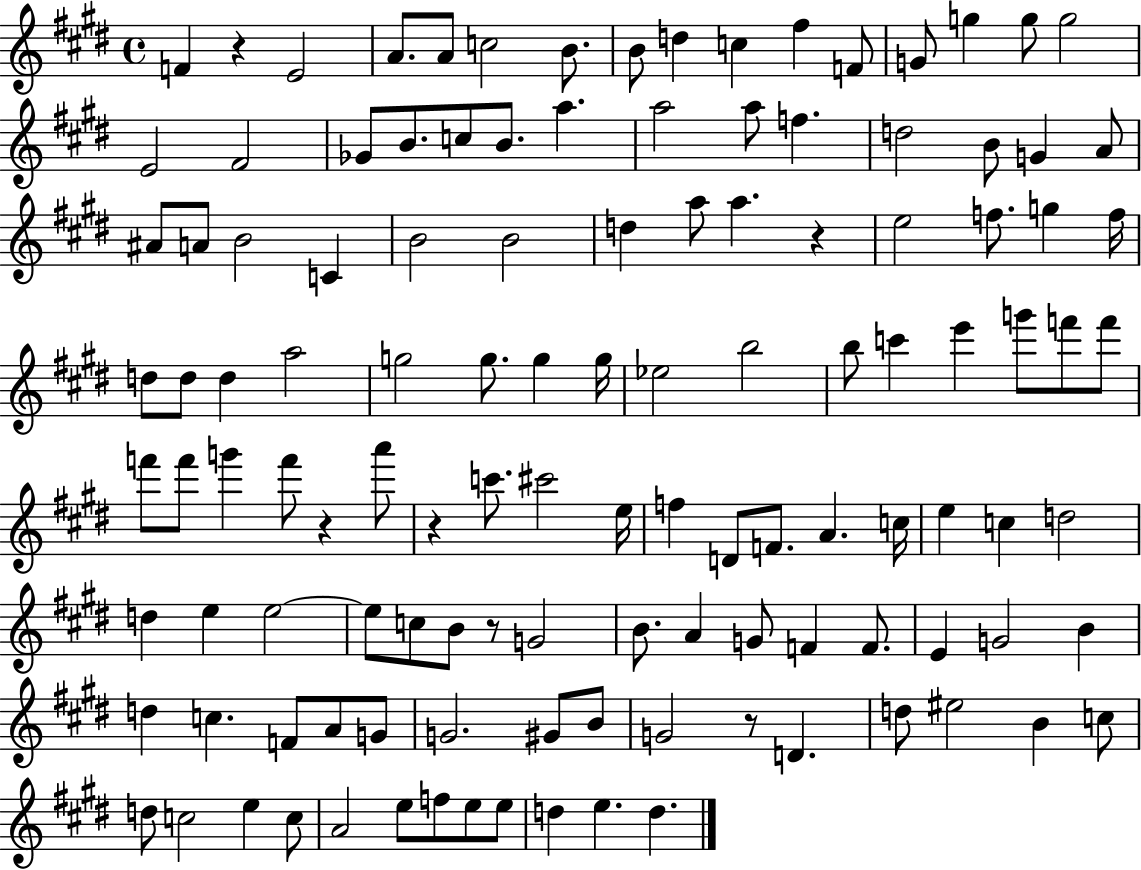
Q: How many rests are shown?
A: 6